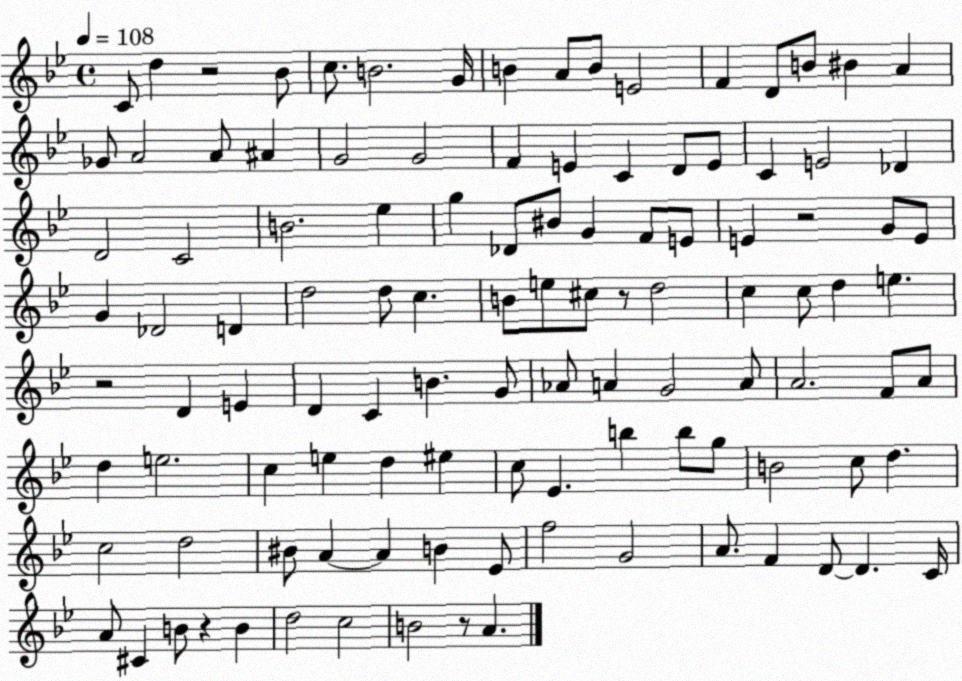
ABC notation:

X:1
T:
M:C
L:1/8
Q:1/4=108
K:Bb
C d2 z4 B | c3/2 =B6 G/2 | =B2 A =B =E4 | F2 D =B ^B2 A2 |
_G A4 A ^A2 | G4 G4 | F2 =E2 C2 D =E | C2 =E4 _D2 |
D4 C4 | =B6 e2 | g2 _D ^B G2 F =E | =E2 z4 G =E |
G2 _D4 =D2 | d4 d c3 | =B =e ^c z d4 | c2 c d2 =e3 |
z4 D2 =E2 | D2 C2 =B3 G | _A =A2 G4 =A | A6 F A |
d2 =e6 | c2 =e2 d2 ^e2 | c E3 =b2 =b g | =B4 c d3 |
c4 d4 | ^B A2- A2 =B2 E | f4 G4 | A3/2 F2 D- D3 C/2 |
A ^C2 =B z2 =B2 | d4 c4 | =B4 z A3 |]